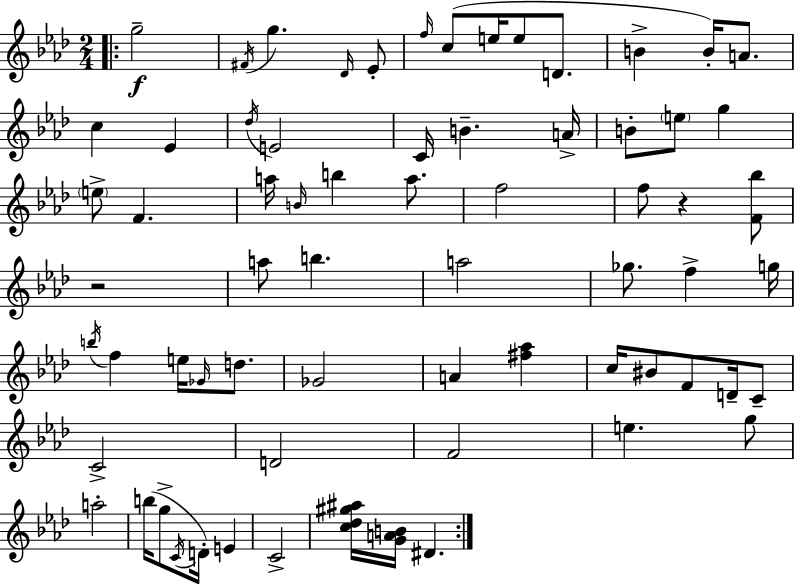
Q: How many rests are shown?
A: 2